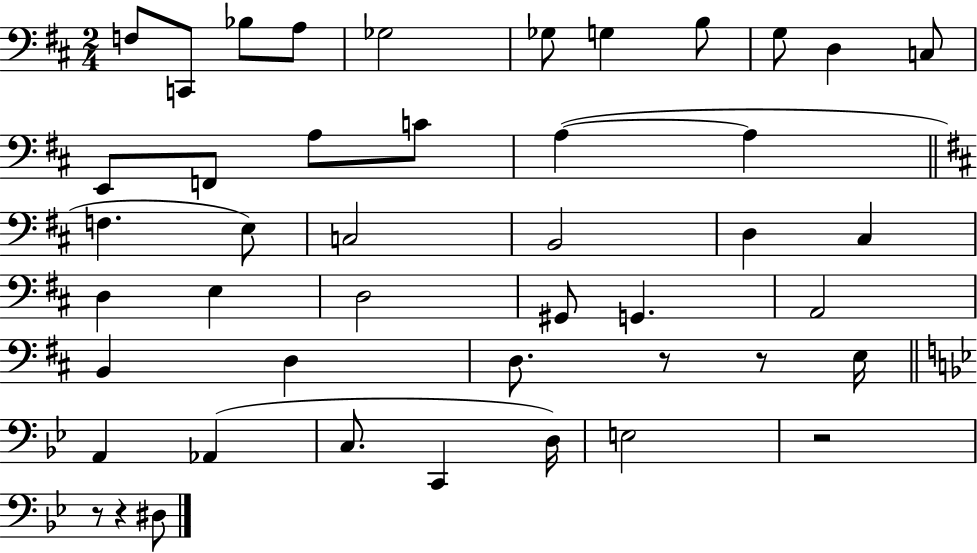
F3/e C2/e Bb3/e A3/e Gb3/h Gb3/e G3/q B3/e G3/e D3/q C3/e E2/e F2/e A3/e C4/e A3/q A3/q F3/q. E3/e C3/h B2/h D3/q C#3/q D3/q E3/q D3/h G#2/e G2/q. A2/h B2/q D3/q D3/e. R/e R/e E3/s A2/q Ab2/q C3/e. C2/q D3/s E3/h R/h R/e R/q D#3/e